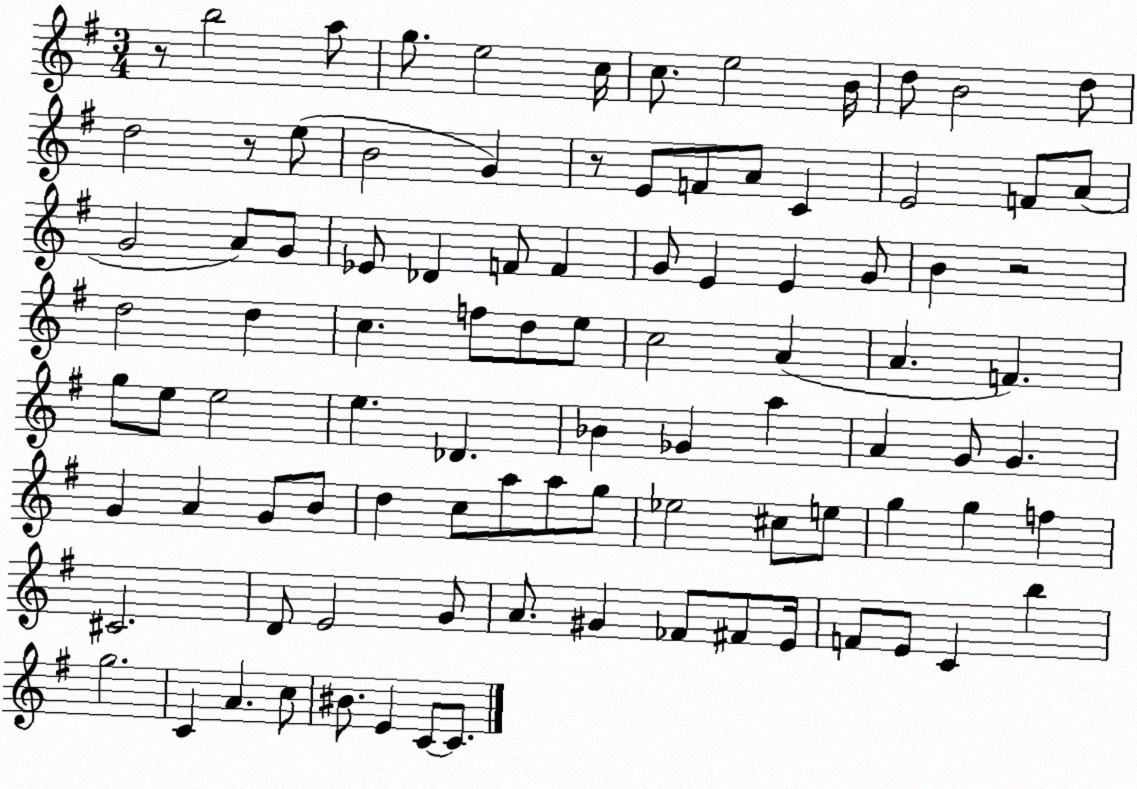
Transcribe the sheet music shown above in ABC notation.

X:1
T:
M:3/4
L:1/8
K:G
z b4 a | g3/2 e4 c/2 | c3/2 e4 B/2 | d B4 d |
d4 z (e | B4 G2) | z E =F A C2 | E4 =F (A |
G4 A) G | _E _D2 =F =F2 | G E2 E2 G | B2 z4 |
d4 d2 | c3 =f d e | c4 (A2 | A3 =F3) |
g e e4 | e3 _D3 | _B2 _G2 a2 | A2 G G3 |
G2 A2 G B | d2 c a a g | _e4 ^c =e | g2 g2 =f2 |
^C6 | D E4 G | A3/2 ^G2 _F ^F E/2 | =F E C2 b2 |
g6 | C2 A3 c | ^B3/2 E2 C- C3/2 |]